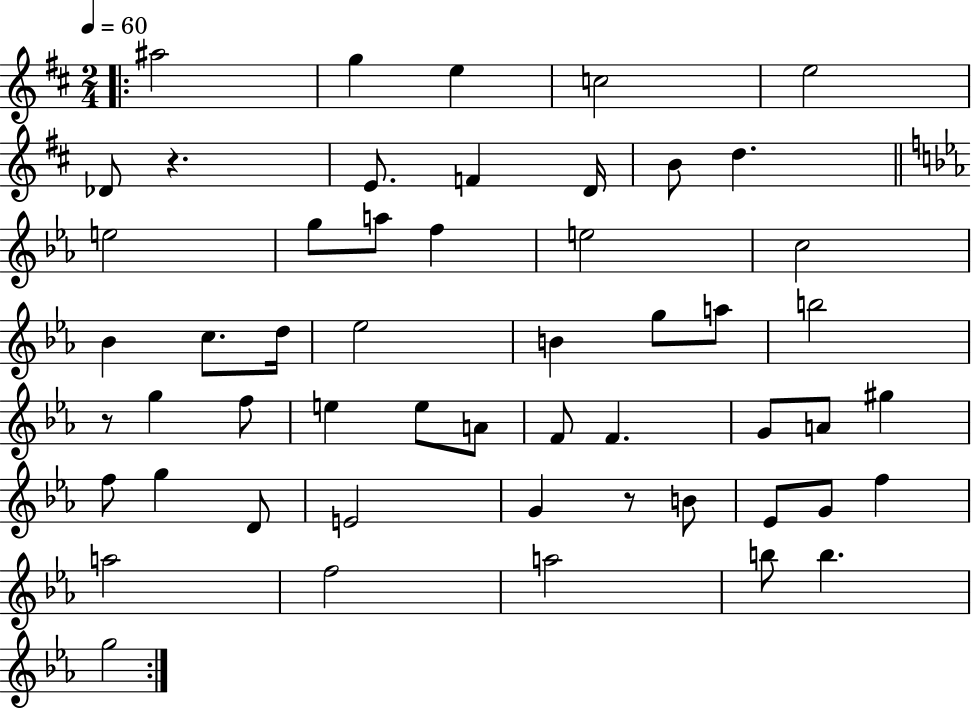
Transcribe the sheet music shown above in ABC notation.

X:1
T:
M:2/4
L:1/8
Q:1/4=60
K:D
|: ^a4 | g2 e2 | =c4 | e4 |
_D z3 | E3/2 =F2 D/2 | B d3 ||
K:Eb
=e4 | g =a f2 | =e4 | c4 |
B2 c3/2 d/2 | e4 | =B2 g =a | =b4 |
z g2 f | =e2 =e =A | F F3 | G =A ^g2 |
f g2 D | =E4 | G2 z =B | E G f2 |
=a4 | f4 | =a4 | =b =b3 |
g4 :|